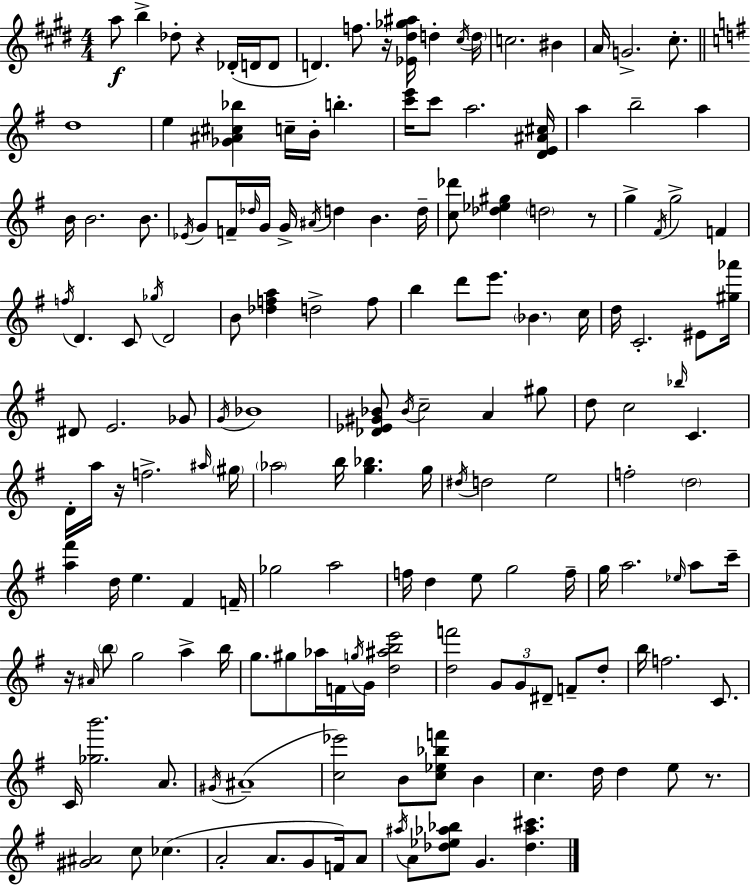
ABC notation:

X:1
T:
M:4/4
L:1/8
K:E
!f!a !accent!b2 ._d z2 (._D/2 =D/2 =D | =D3) =f3/2 z/2 [_E^d_g^a]/2 .=d2 {/c/2} =d/2 | =c6 ^B2 | A/2 !accent!=G6 .c3/2 ||
K:G
d8 | e2 [_G^A^c_b]2 !tenuto!=c/2 .=B/2 .=b3 | [c'e']/2 c' a6 [DE^A^c]/2 | a2 !tenuto!b4 a2 |
B/2 B6 B3/2 | {/_E/2} G !tenuto!=F/2 {_d/2} G/2 !accent!G/2 {/^A/2} =d2 B3 !tenuto!=d/2 | [c_d'] [_d_e^g]2 =d4 z | !accent!g2 {/F/2} !accent!g4 =F2 |
{/=f/2} D3 C {/_g/2} D4 | B [_d=fa]2 !accent!=d4 =f | b2 d' e'3/2 _B3 c/2 | d/2 .C6 ^E [^g_a']/2 |
^D E6 _G | {/G/2} _B8 | [_D_E^G_B] {/_B/2} !tenuto!c4 A2 ^g | d c4 {_b/2} C3 |
.D/2 a/2 z/2 !accent!=f6 {^a/2} ^g/2 | _a4 b/2 [g_b]3 g/2 | {/^d/2} =d4 e4 | .=f4 d4 |
[af']2 d/2 e3 F2 !tenuto!=F/2 | _g4 a4 | =f/2 d2 e g4 !tenuto!=f/2 | g/2 a6 {_e/2} a !tenuto!c'/2 |
z/2 {^A/2} b g4 !accent!=a2 b/2 | g3/2 ^g _a/2 =F/2 {/=g/2} =G/2 [d^abe']4 | [d=f']4 (3G G !tenuto!^D !tenuto!=F .=d | b/2 =f6 C3/2 |
C/2 [_gb']6 A3/2 | {/^G/2} (!tenuto!^A8 | [c_e']4) B [c_e_b=f'] =B2 | c3 d/2 d2 e z3/2 |
[^G^A]4 c (_c3 | .A4 A3/2 G =F/2) A | {/^a/2} =A [_d_e_a_b] G3 [_d_a^c']3 |]